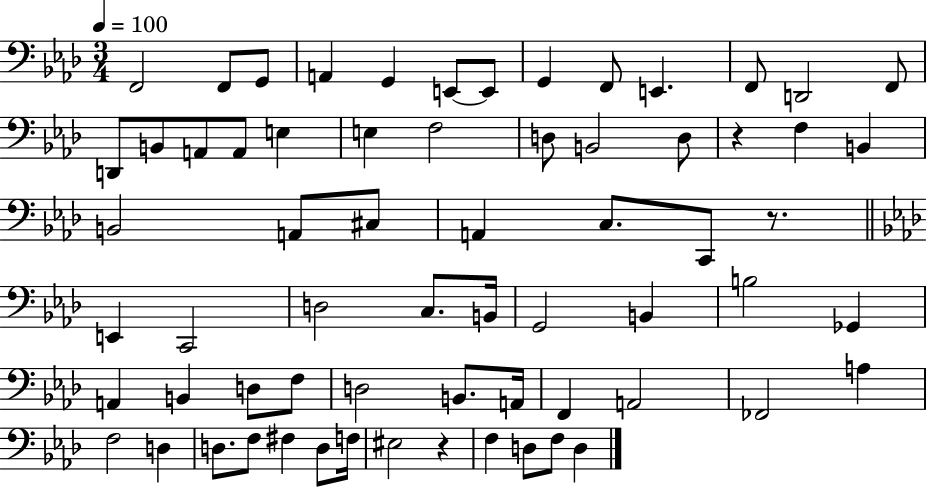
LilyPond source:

{
  \clef bass
  \numericTimeSignature
  \time 3/4
  \key aes \major
  \tempo 4 = 100
  f,2 f,8 g,8 | a,4 g,4 e,8~ e,8 | g,4 f,8 e,4. | f,8 d,2 f,8 | \break d,8 b,8 a,8 a,8 e4 | e4 f2 | d8 b,2 d8 | r4 f4 b,4 | \break b,2 a,8 cis8 | a,4 c8. c,8 r8. | \bar "||" \break \key aes \major e,4 c,2 | d2 c8. b,16 | g,2 b,4 | b2 ges,4 | \break a,4 b,4 d8 f8 | d2 b,8. a,16 | f,4 a,2 | fes,2 a4 | \break f2 d4 | d8. f8 fis4 d8 f16 | eis2 r4 | f4 d8 f8 d4 | \break \bar "|."
}